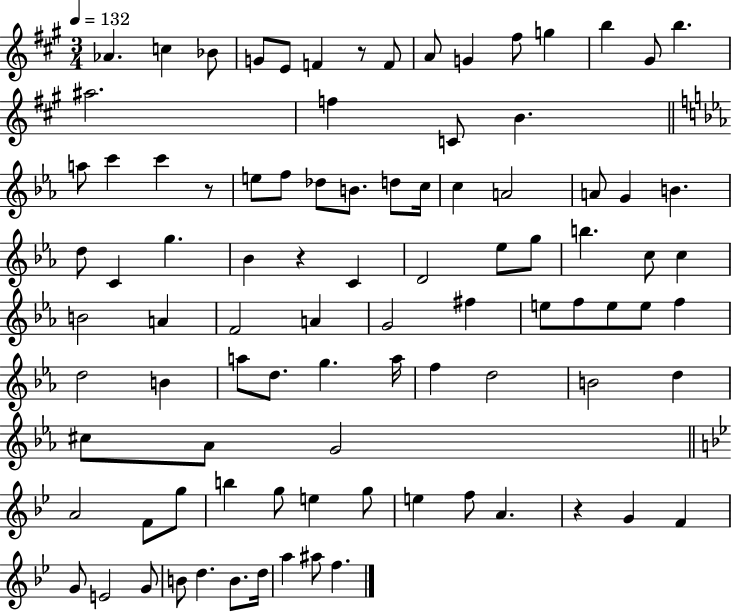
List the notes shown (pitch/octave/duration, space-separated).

Ab4/q. C5/q Bb4/e G4/e E4/e F4/q R/e F4/e A4/e G4/q F#5/e G5/q B5/q G#4/e B5/q. A#5/h. F5/q C4/e B4/q. A5/e C6/q C6/q R/e E5/e F5/e Db5/e B4/e. D5/e C5/s C5/q A4/h A4/e G4/q B4/q. D5/e C4/q G5/q. Bb4/q R/q C4/q D4/h Eb5/e G5/e B5/q. C5/e C5/q B4/h A4/q F4/h A4/q G4/h F#5/q E5/e F5/e E5/e E5/e F5/q D5/h B4/q A5/e D5/e. G5/q. A5/s F5/q D5/h B4/h D5/q C#5/e Ab4/e G4/h A4/h F4/e G5/e B5/q G5/e E5/q G5/e E5/q F5/e A4/q. R/q G4/q F4/q G4/e E4/h G4/e B4/e D5/q. B4/e. D5/s A5/q A#5/e F5/q.